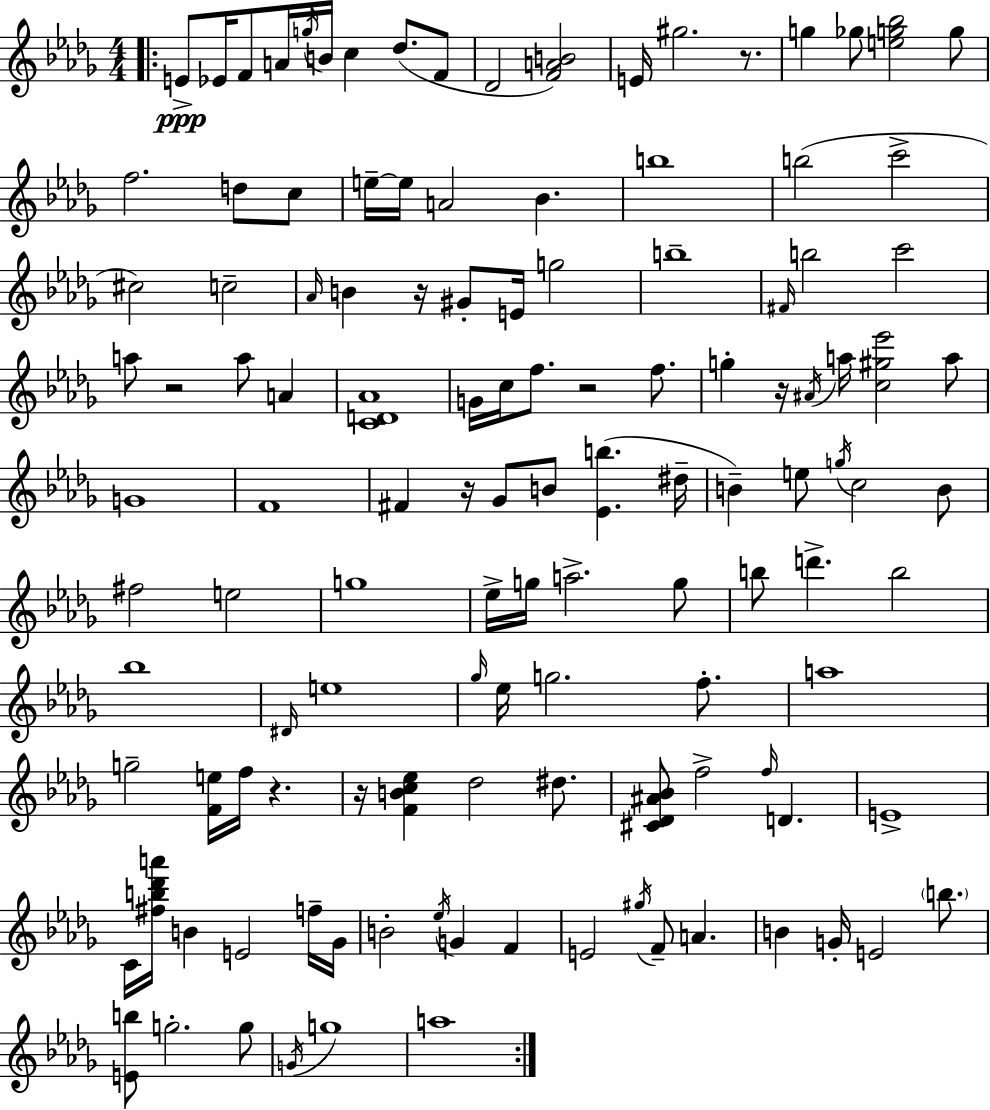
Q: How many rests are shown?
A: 8